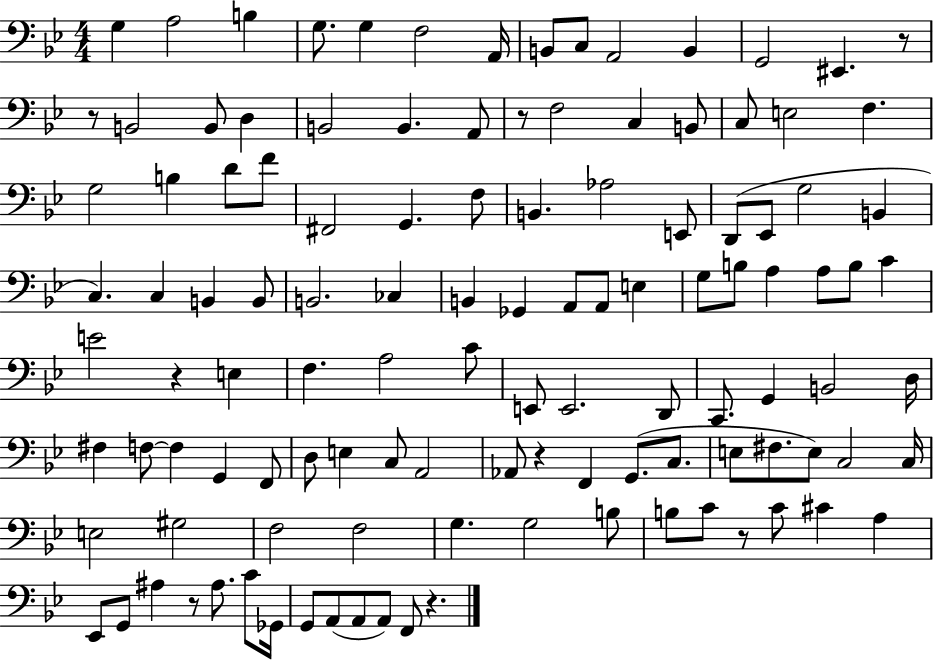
{
  \clef bass
  \numericTimeSignature
  \time 4/4
  \key bes \major
  g4 a2 b4 | g8. g4 f2 a,16 | b,8 c8 a,2 b,4 | g,2 eis,4. r8 | \break r8 b,2 b,8 d4 | b,2 b,4. a,8 | r8 f2 c4 b,8 | c8 e2 f4. | \break g2 b4 d'8 f'8 | fis,2 g,4. f8 | b,4. aes2 e,8 | d,8( ees,8 g2 b,4 | \break c4.) c4 b,4 b,8 | b,2. ces4 | b,4 ges,4 a,8 a,8 e4 | g8 b8 a4 a8 b8 c'4 | \break e'2 r4 e4 | f4. a2 c'8 | e,8 e,2. d,8 | c,8. g,4 b,2 d16 | \break fis4 f8~ f4 g,4 f,8 | d8 e4 c8 a,2 | aes,8 r4 f,4 g,8.( c8. | e8 fis8. e8) c2 c16 | \break e2 gis2 | f2 f2 | g4. g2 b8 | b8 c'8 r8 c'8 cis'4 a4 | \break ees,8 g,8 ais4 r8 ais8. c'8 ges,16 | g,8 a,8( a,8 a,8) f,8 r4. | \bar "|."
}